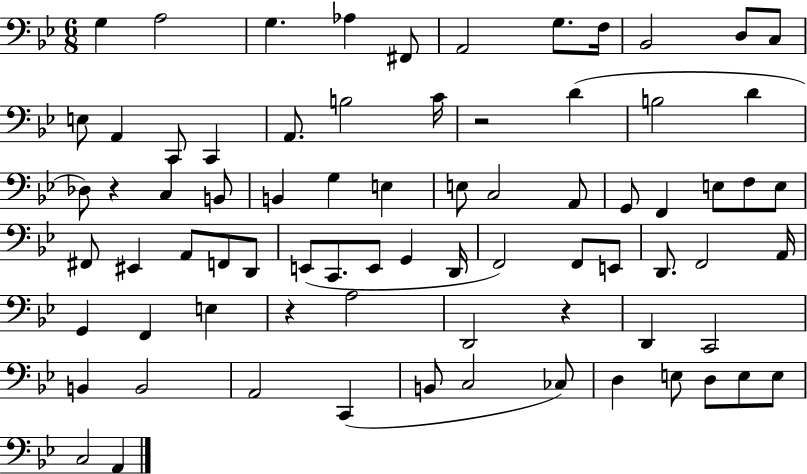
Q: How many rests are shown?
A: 4